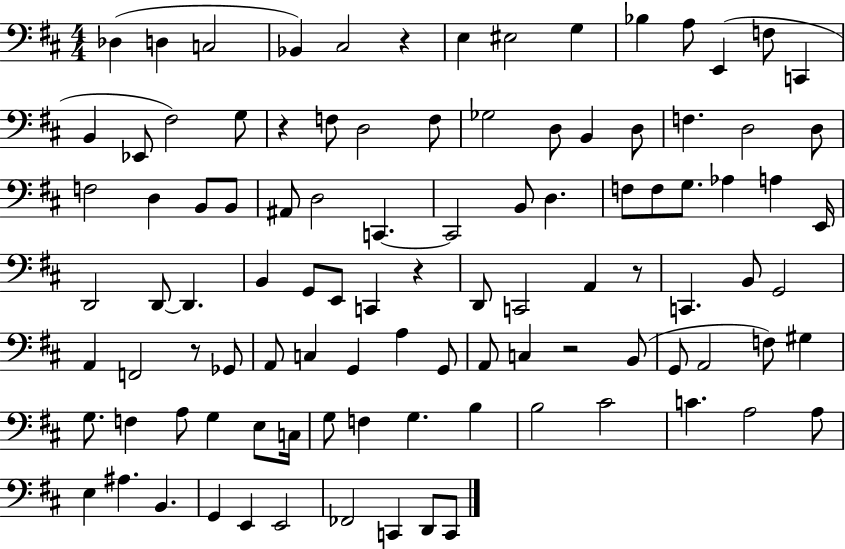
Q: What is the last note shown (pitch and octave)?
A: C2